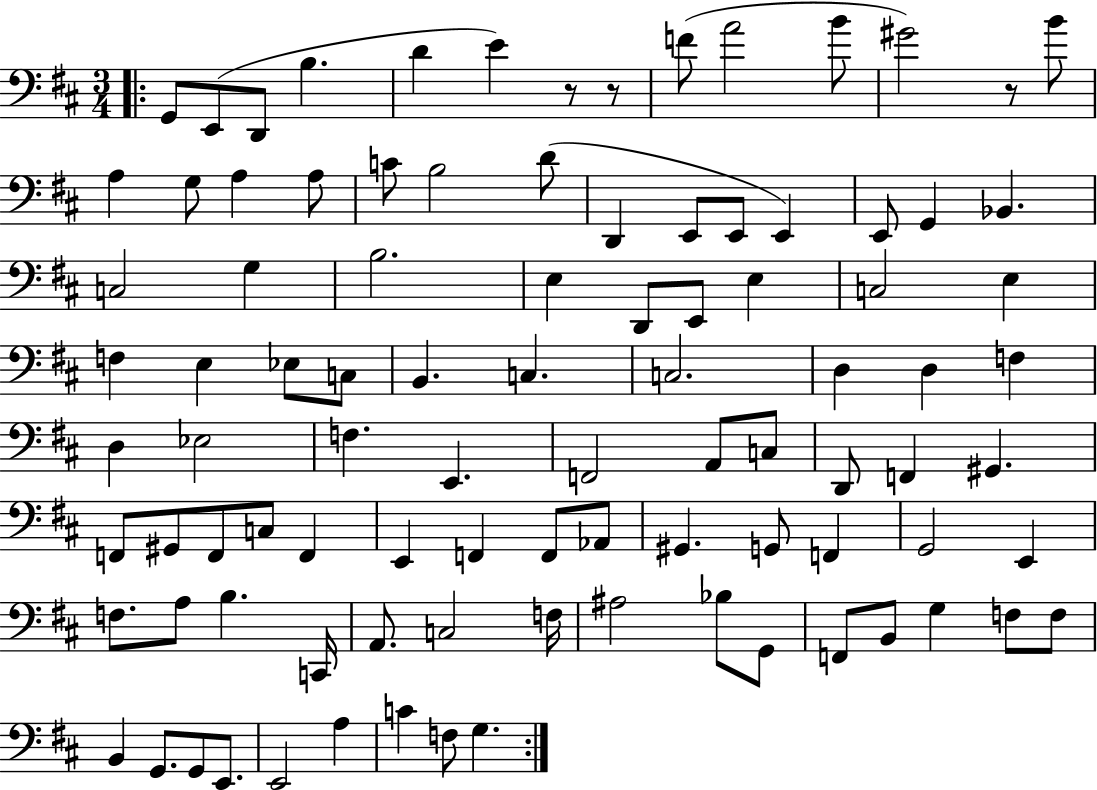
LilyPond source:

{
  \clef bass
  \numericTimeSignature
  \time 3/4
  \key d \major
  \repeat volta 2 { \bar ".|:" g,8 e,8( d,8 b4. | d'4 e'4) r8 r8 | f'8( a'2 b'8 | gis'2) r8 b'8 | \break a4 g8 a4 a8 | c'8 b2 d'8( | d,4 e,8 e,8 e,4) | e,8 g,4 bes,4. | \break c2 g4 | b2. | e4 d,8 e,8 e4 | c2 e4 | \break f4 e4 ees8 c8 | b,4. c4. | c2. | d4 d4 f4 | \break d4 ees2 | f4. e,4. | f,2 a,8 c8 | d,8 f,4 gis,4. | \break f,8 gis,8 f,8 c8 f,4 | e,4 f,4 f,8 aes,8 | gis,4. g,8 f,4 | g,2 e,4 | \break f8. a8 b4. c,16 | a,8. c2 f16 | ais2 bes8 g,8 | f,8 b,8 g4 f8 f8 | \break b,4 g,8. g,8 e,8. | e,2 a4 | c'4 f8 g4. | }
}